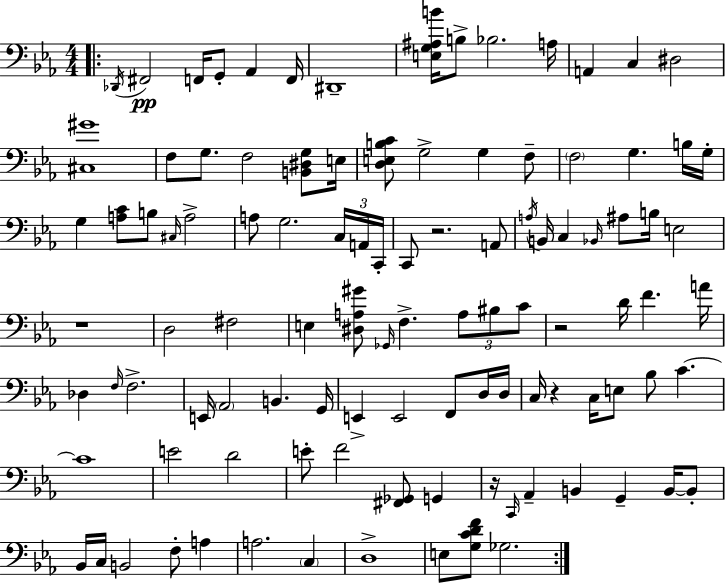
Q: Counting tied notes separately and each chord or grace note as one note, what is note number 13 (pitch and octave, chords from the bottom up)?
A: C3